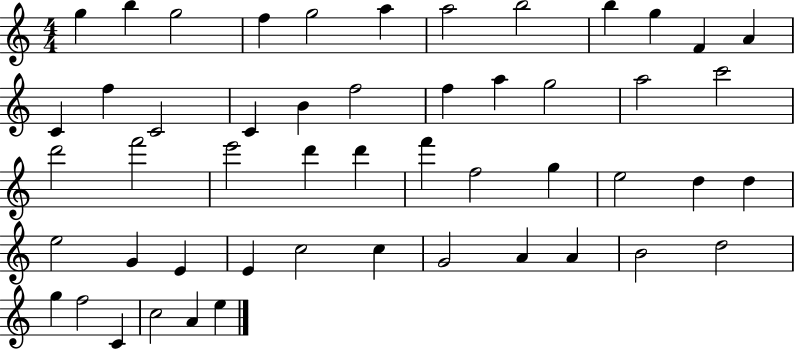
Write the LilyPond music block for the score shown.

{
  \clef treble
  \numericTimeSignature
  \time 4/4
  \key c \major
  g''4 b''4 g''2 | f''4 g''2 a''4 | a''2 b''2 | b''4 g''4 f'4 a'4 | \break c'4 f''4 c'2 | c'4 b'4 f''2 | f''4 a''4 g''2 | a''2 c'''2 | \break d'''2 f'''2 | e'''2 d'''4 d'''4 | f'''4 f''2 g''4 | e''2 d''4 d''4 | \break e''2 g'4 e'4 | e'4 c''2 c''4 | g'2 a'4 a'4 | b'2 d''2 | \break g''4 f''2 c'4 | c''2 a'4 e''4 | \bar "|."
}